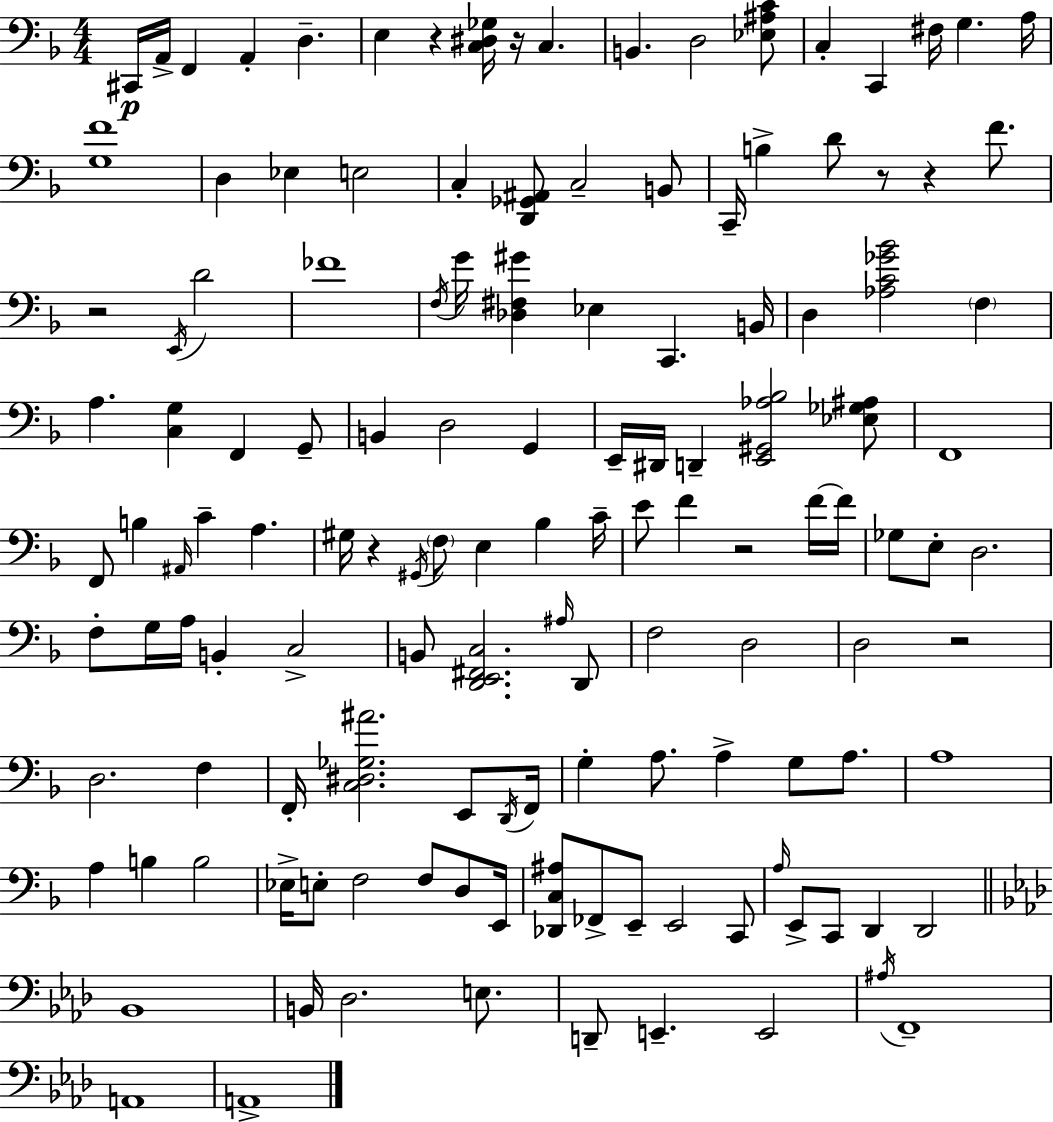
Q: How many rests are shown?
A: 8